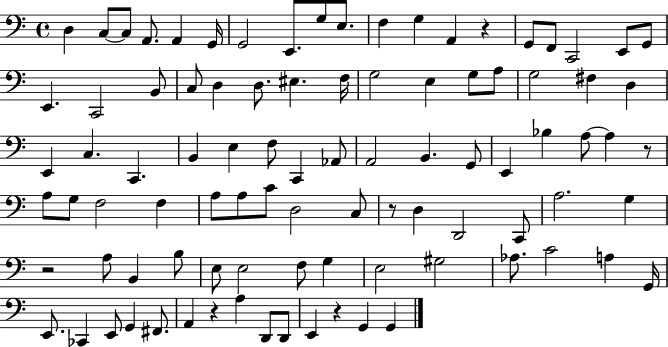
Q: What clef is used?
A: bass